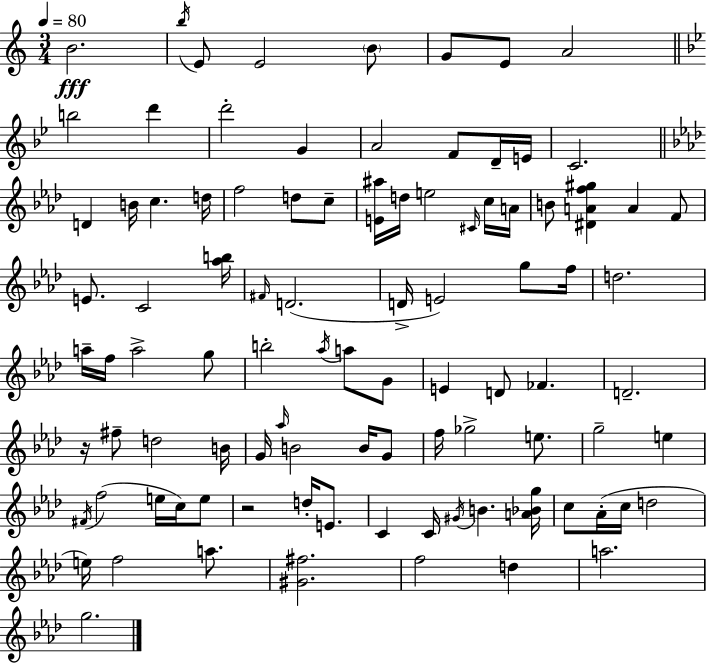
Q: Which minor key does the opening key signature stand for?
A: A minor